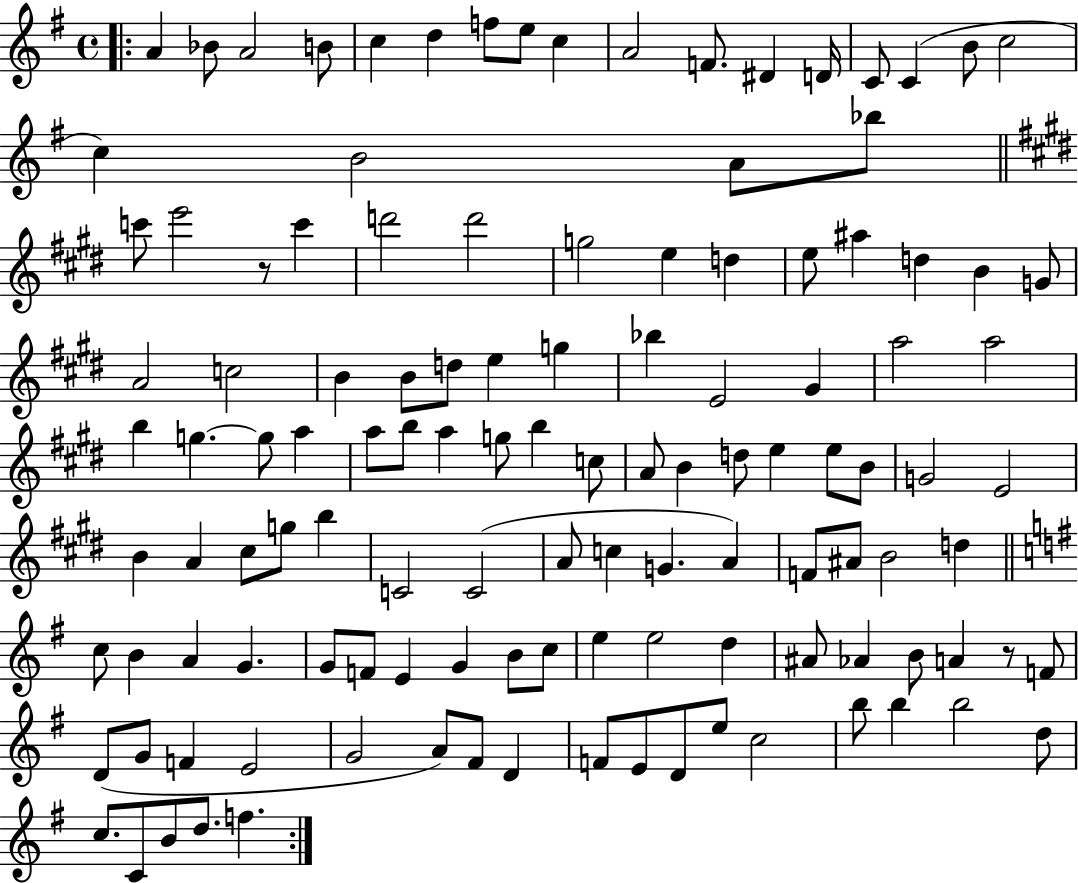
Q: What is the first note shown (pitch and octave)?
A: A4